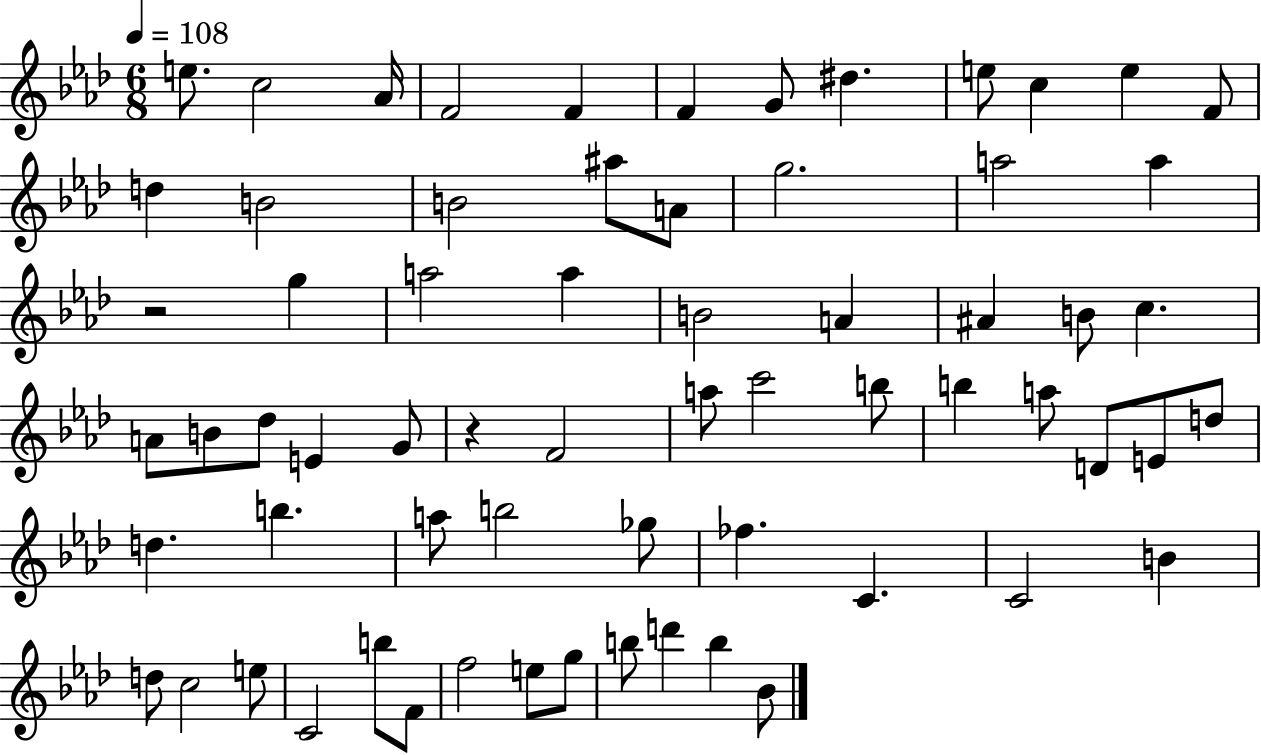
X:1
T:
M:6/8
L:1/8
Q:1/4=108
K:Ab
=e3/2 c4 A/2 | F4 F2 | F2 G ^d3 | =e c2 =e2 F |
=d2 =B4 | =B4 ^a =A | g6 | =a4 =a2 |
z4 g2 | =a4 =a2 | =B4 =A2 | ^A2 =B c3 |
=A =B d =E2 G | z2 F4 | =a c'4 =b | =b2 =a =D =E =d |
=d3 =b3 | =a =b4 _g | _f3 C3 | C4 =B2 |
=d c4 =e | C4 =b F | f4 =e g | =b =d'2 =b2 _B |]